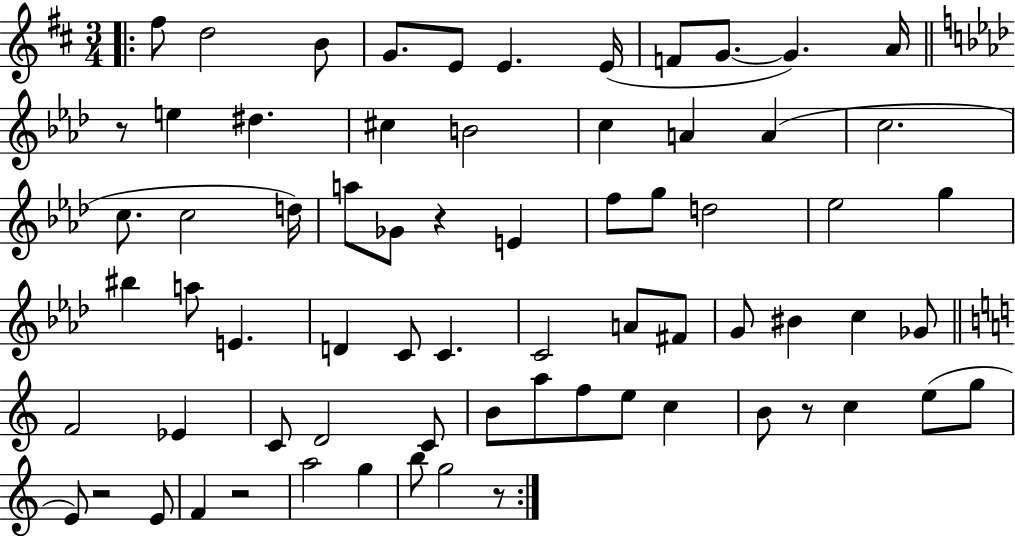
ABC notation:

X:1
T:
M:3/4
L:1/8
K:D
|: f d4 B | G3/2 E E3 (E/2 | =F G3/2- G3) A/2 ||
K:Ab
z =e2 ^d3 | ^c2 =B4 | c2 =A2 (=A2 | c6 |
c3/2 c4 =d/2) | =a _G z2 =E2 | f g =d4 | e4 g2 |
^b2 =a =E3 | =D2 C C3 | C4 =A ^F | G ^B2 c2 _G ||
K:C
F4 _E2 | C D4 C | B a f e c2 | B z c2 (e g |
E) z4 E | F2 z4 | a4 g2 | b g4 z :|